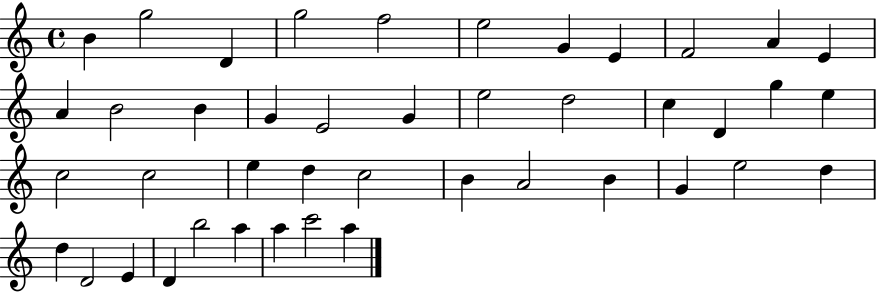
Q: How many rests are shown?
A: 0